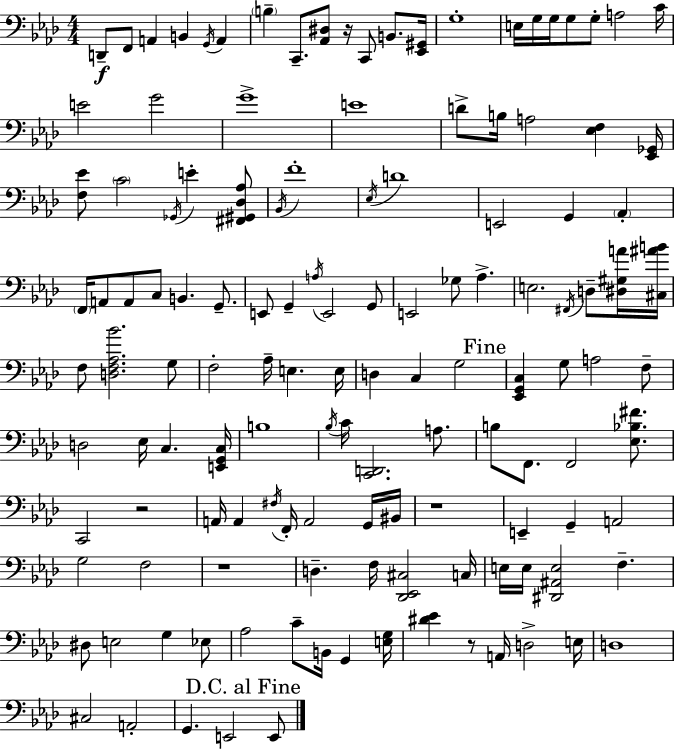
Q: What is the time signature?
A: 4/4